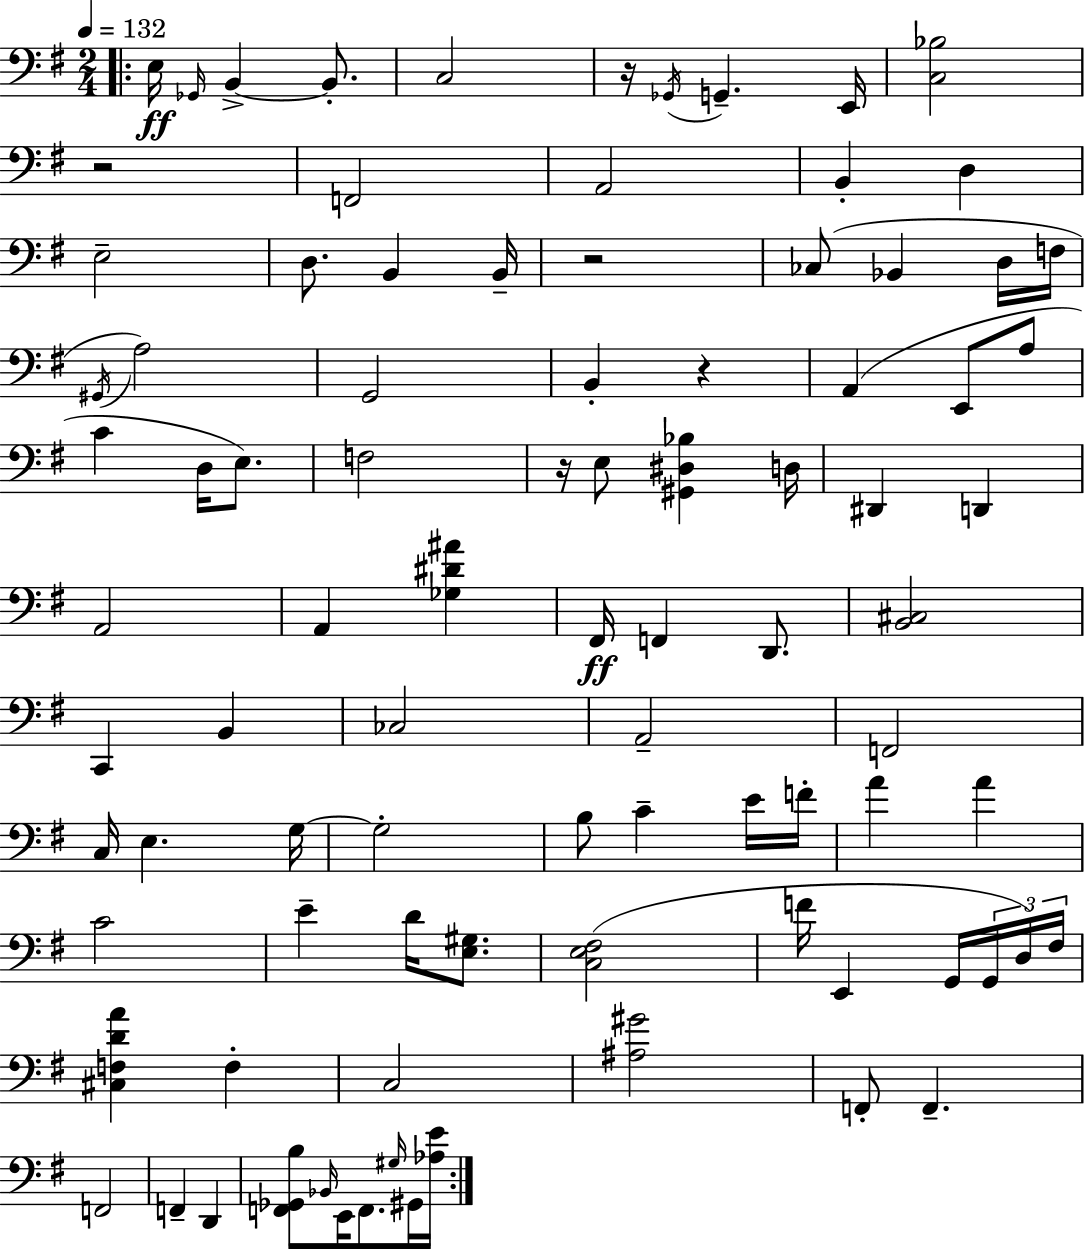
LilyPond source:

{
  \clef bass
  \numericTimeSignature
  \time 2/4
  \key e \minor
  \tempo 4 = 132
  \repeat volta 2 { \bar ".|:" e16\ff \grace { ges,16 } b,4->~ b,8.-. | c2 | r16 \acciaccatura { ges,16 } g,4.-- e,16 | <c bes>2 | \break r2 | f,2 | a,2 | b,4-. d4 | \break e2-- | d8. b,4 b,16-- | r2 | ces8( bes,4 d16 f16 | \break \acciaccatura { gis,16 } a2) | g,2 | b,4-. r4 | a,4( e,8 a8 | \break c'4 d16 e8.) | f2 | r16 e8 <gis, dis bes>4 d16 | dis,4 d,4 | \break a,2 | a,4 <ges dis' ais'>4 | fis,16\ff f,4 d,8. | <b, cis>2 | \break c,4 b,4 | ces2 | a,2-- | f,2 | \break c16 e4. g16~ | g2-. | b8 c'4-- e'16 f'16-. | a'4 a'4 | \break c'2 | e'4-- d'16 <e gis>8. | <c e fis>2( | f'16 e,4 g,16 \tuplet 3/2 { g,16 d16) fis16 } | \break <cis f d' a'>4 f4-. | c2 | <ais gis'>2 | f,8-. f,4.-- | \break f,2 | f,4-- d,4 | <f, ges, b>8 \grace { bes,16 } e,16 f,8. \grace { gis16 } gis,16 <aes e'>16 | }
}